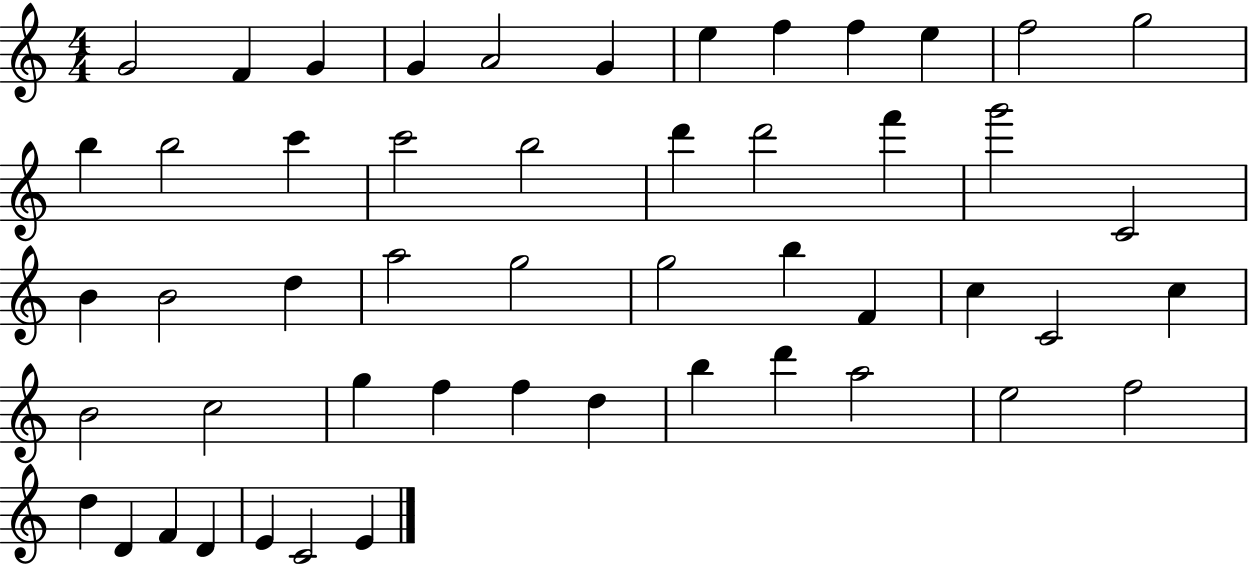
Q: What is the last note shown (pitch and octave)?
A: E4